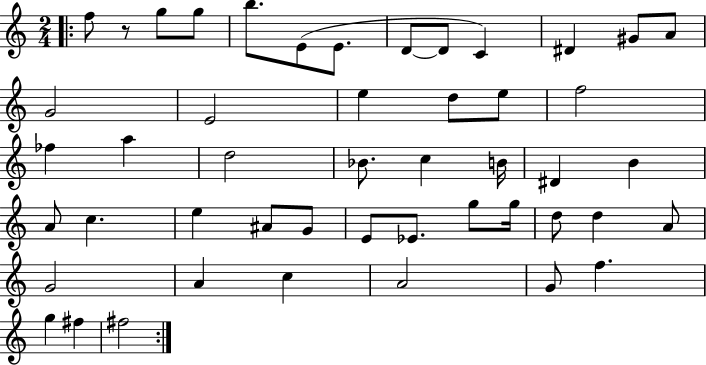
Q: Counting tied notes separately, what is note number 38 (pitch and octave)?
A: A4